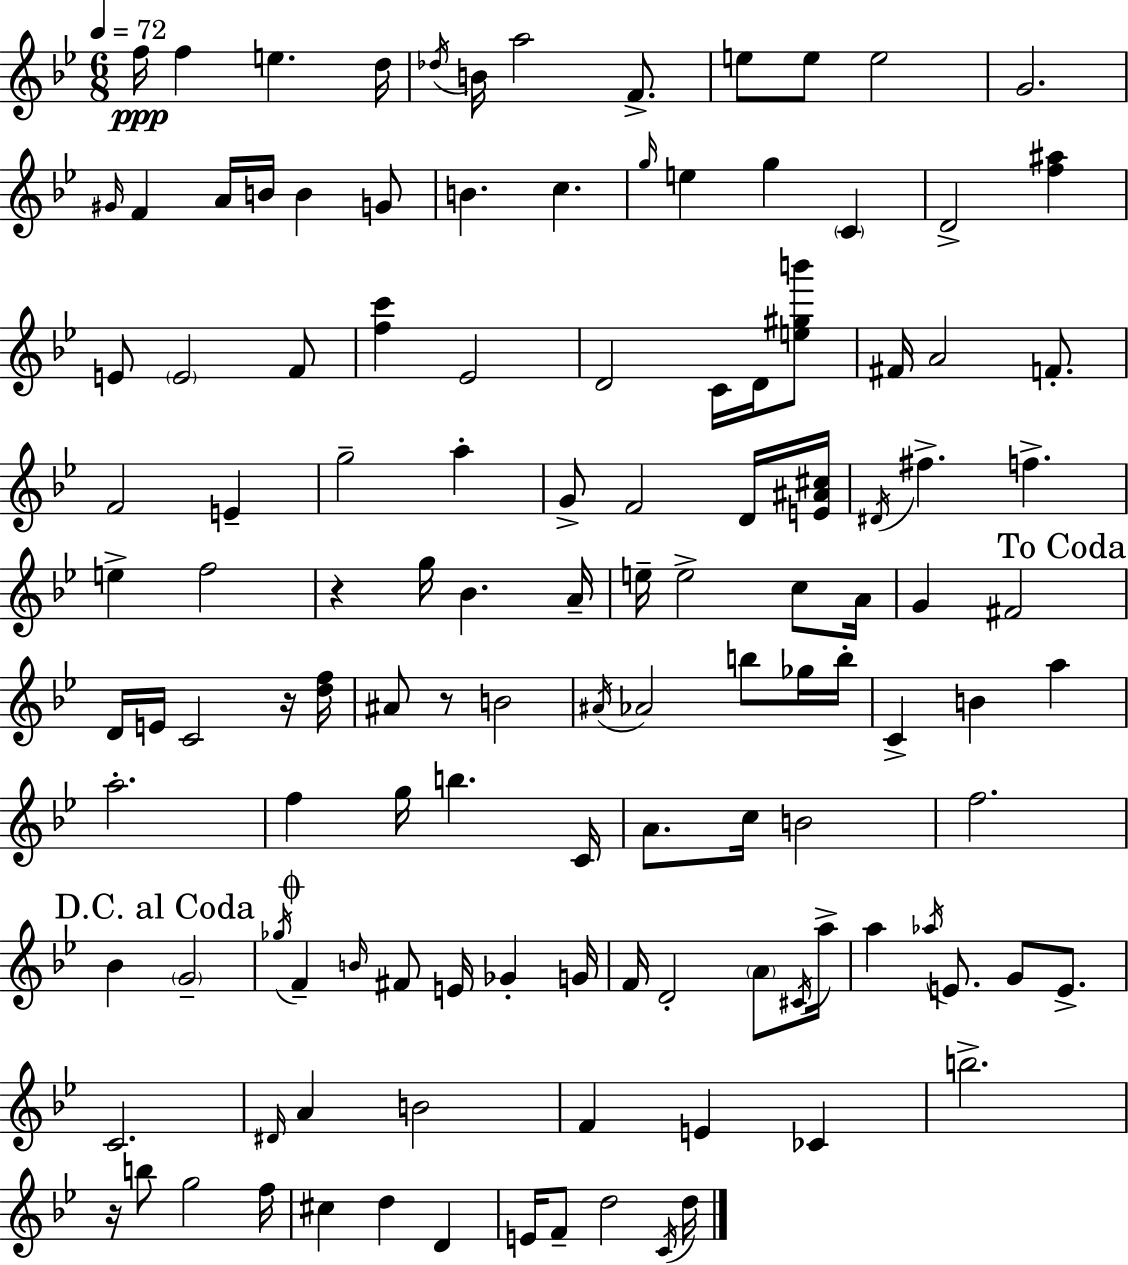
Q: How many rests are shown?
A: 4